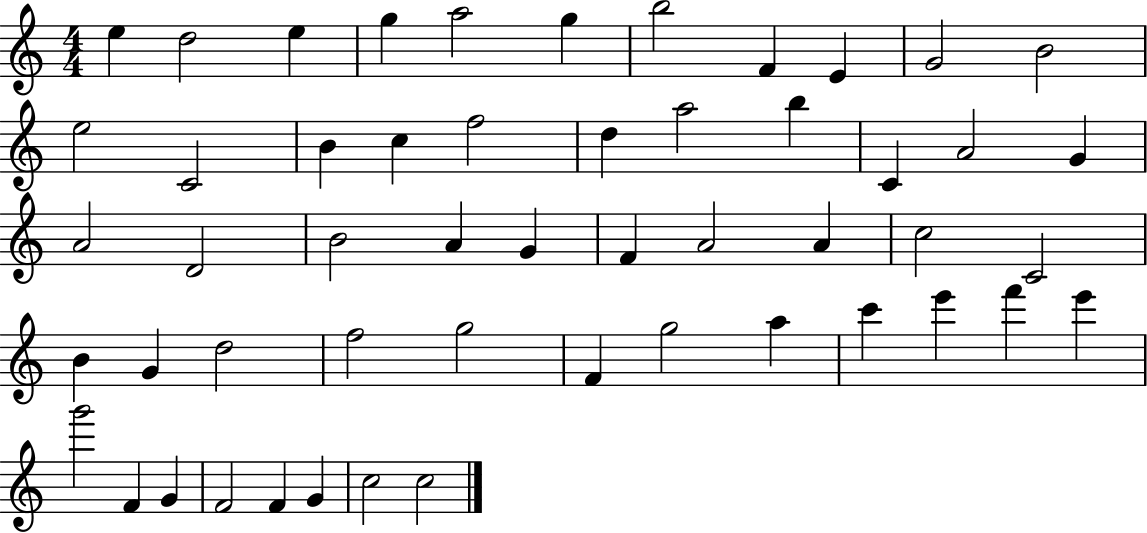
E5/q D5/h E5/q G5/q A5/h G5/q B5/h F4/q E4/q G4/h B4/h E5/h C4/h B4/q C5/q F5/h D5/q A5/h B5/q C4/q A4/h G4/q A4/h D4/h B4/h A4/q G4/q F4/q A4/h A4/q C5/h C4/h B4/q G4/q D5/h F5/h G5/h F4/q G5/h A5/q C6/q E6/q F6/q E6/q G6/h F4/q G4/q F4/h F4/q G4/q C5/h C5/h